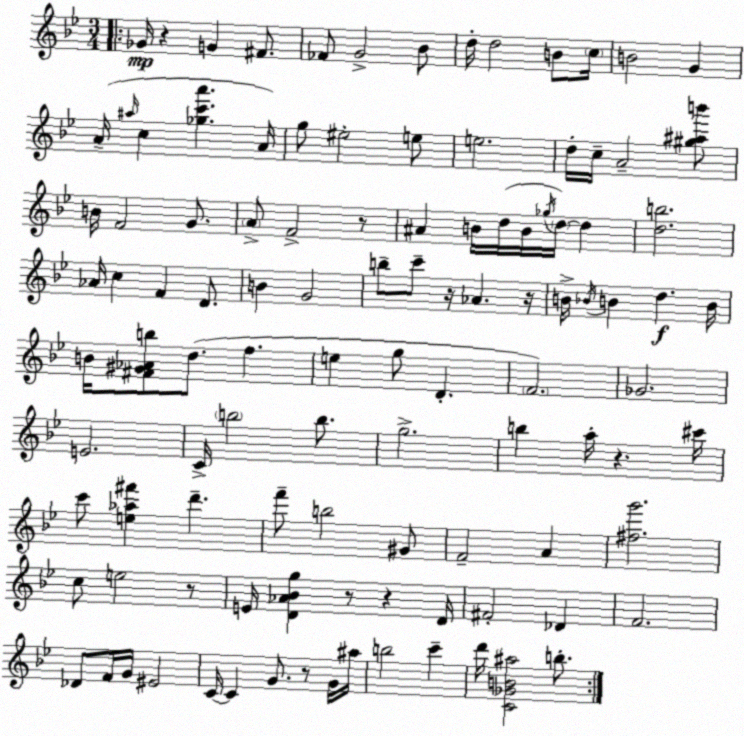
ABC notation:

X:1
T:
M:3/4
L:1/8
K:Gm
|: !mp!_G/2 z2 =G2 ^F3/2 | _F !accent!G4 B | .d/2 d4 =B c/2 | =B4 G2 |
(!tenuto!A/2 {^a/2} c2 [_gc'=a']3 =A/2) | g .^e4 =e | =e6 | .d/2 !tenuto!c/2 !tenuto!A4 [^g^a=b'] |
=B/2 F4 G3/2 | !accent!A !accent!F4 z | ^A2 =B/2 (d/2 =B/2 {/_g/2} d/2-) d2 | [d=b]6 |
_A/2 c2 F2 D3/2 | =B2 G4 | !tenuto!=b !tenuto!c' z/2 _A3 z/2 | !accent!=B/2 {/_B/2} =B2 !f!d3 =B/2 |
=B/2 [^F^G_A=b] (d3/2 =f3 | =e2 g .D3 | F6) | _G6 |
=E6 | !accent!C/2 =b4 =b3/2 | !accent!g6 | =b2 .a/2 z3 ^c'/2 |
c' [=e_a^f']2 !tenuto!d'3 | !tenuto!f' =b4 ^G | !tenuto!F4 A2 | [^fg']6 |
c =e4 z | =E/2 [D_ABg]2 z z2 D/2 | .^F4 _D2 | F6 |
_D F/2 G/2 ^E4 | C/2- C2 G3/2 z G/2 ^a/2 | =b4 !tenuto!c'2 | d'/2 [C_G=B^a]4 .=b3/2 :|